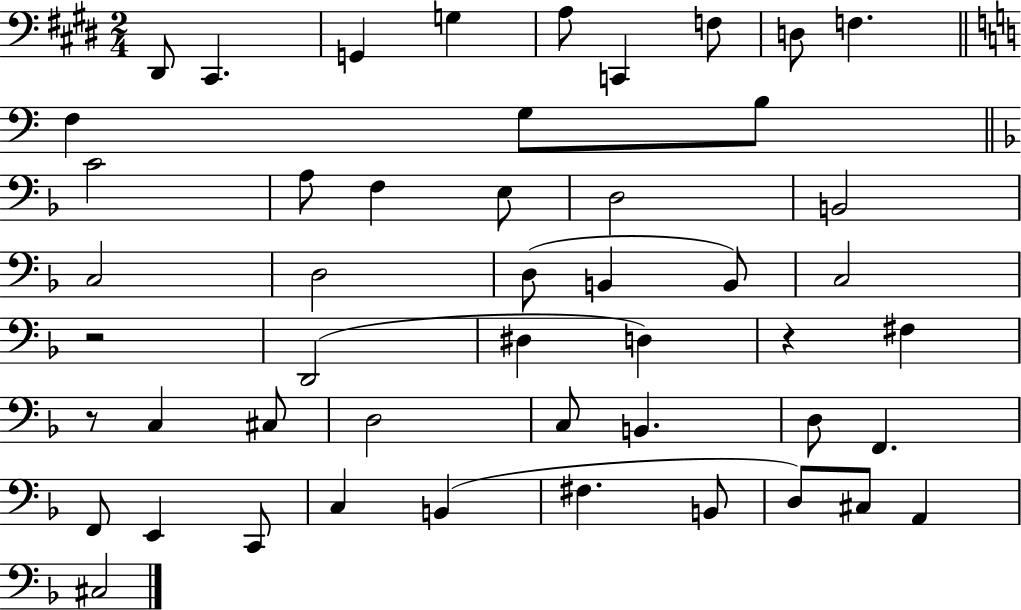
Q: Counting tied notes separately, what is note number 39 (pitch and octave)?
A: C3